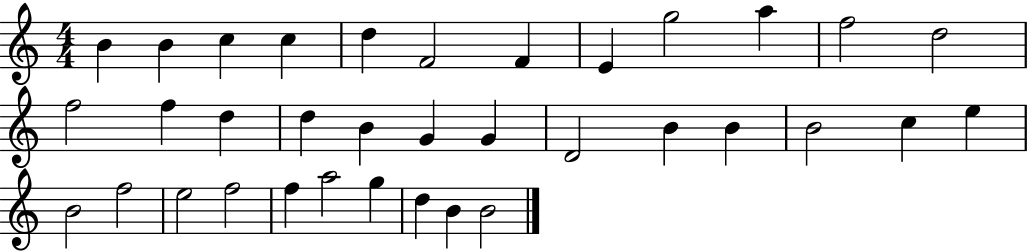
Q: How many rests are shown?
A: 0